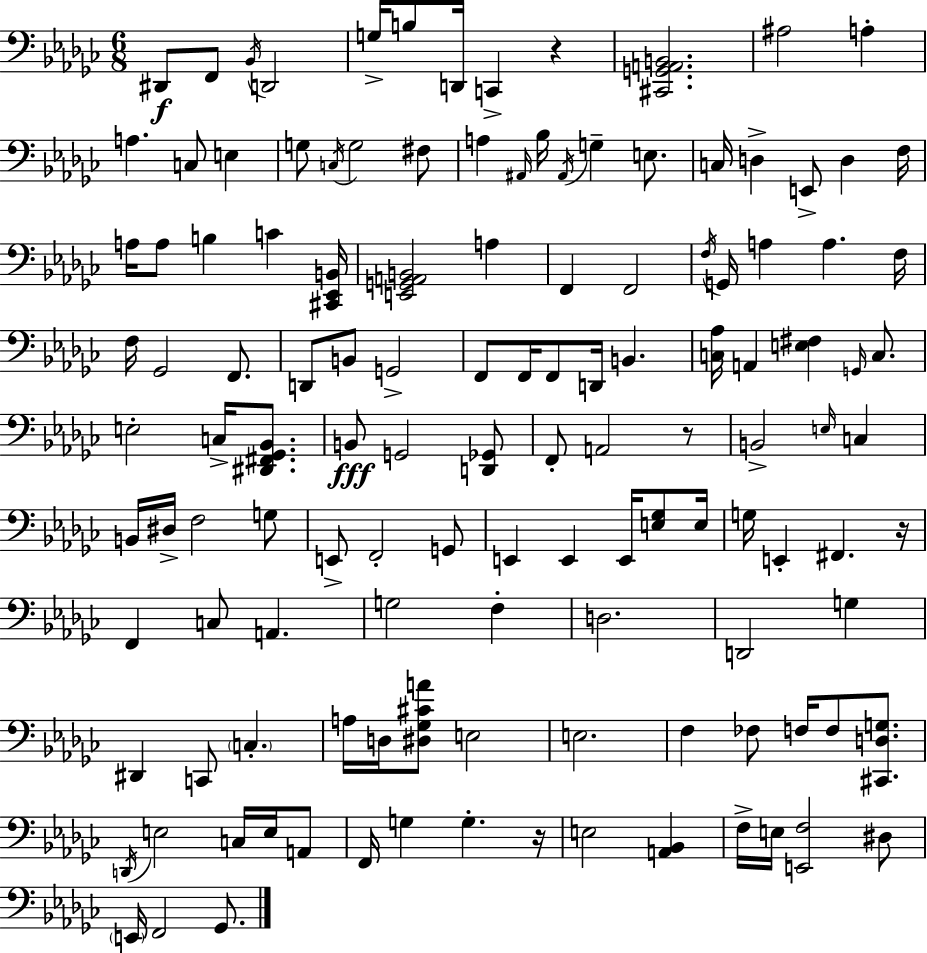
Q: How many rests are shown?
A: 4